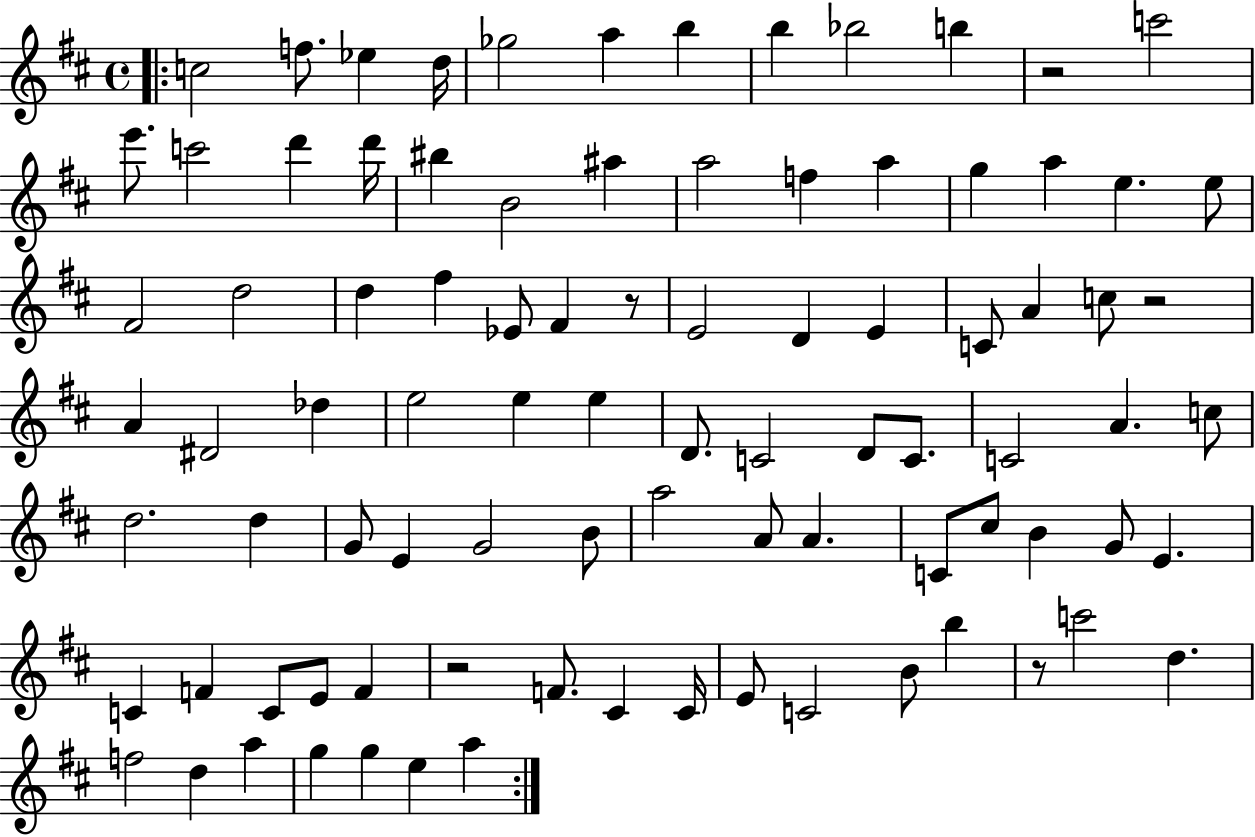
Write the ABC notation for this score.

X:1
T:
M:C
L:1/8
K:D
|: =c4 =f3/2 _e2 d/2 | _g4 a2 b2 | b2 _b4 =b2 | z4 =c'4 |
e'3/2 =c'4 d'2 d'/2 | ^b2 =B4 ^a2 | a4 =f2 a2 | g2 a2 e3 e |
F4 d4 | d2 f2 _E F2 z | E4 D2 E2 | =C A2 =c z4 |
A2 ^D4 _d2 | e4 e2 e2 | D3/2 =C4 D =C3/2 | =C4 A3 =c |
d6 d2 | G E2 G4 B | a4 A A3 | =C ^c B2 G E3 |
=C2 =F2 =C E =F2 | z4 =F3/2 C2 C/2 | E =C4 B b2 | z =c'4 d3 |
=f4 d2 a2 | g2 g2 e2 a2 :|